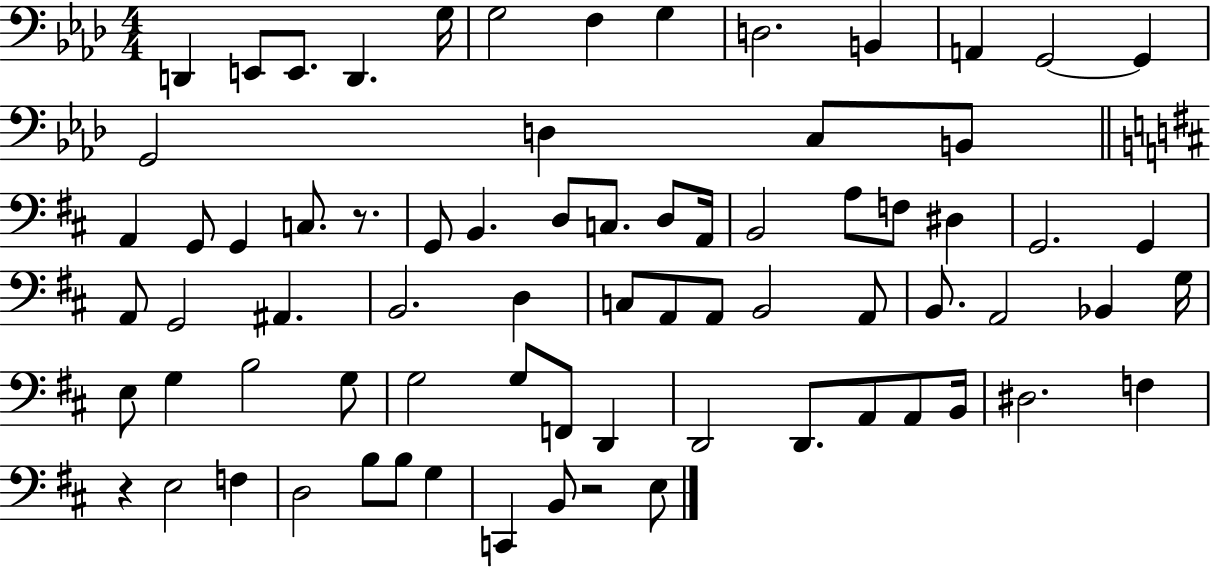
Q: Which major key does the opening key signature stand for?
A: Ab major